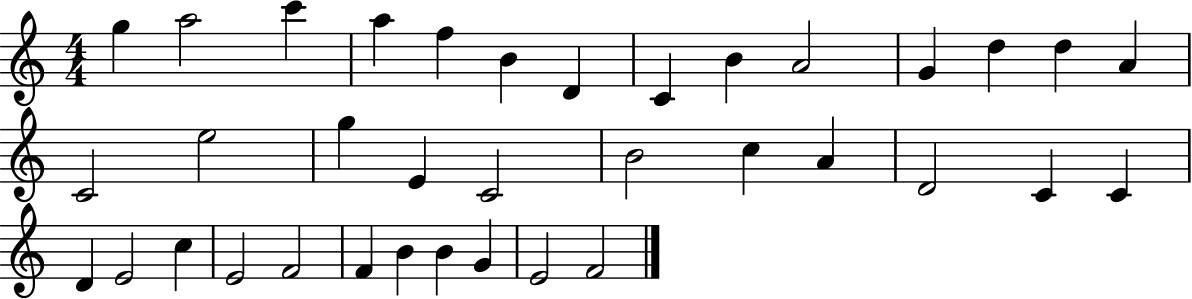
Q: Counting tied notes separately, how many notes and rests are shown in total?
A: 36